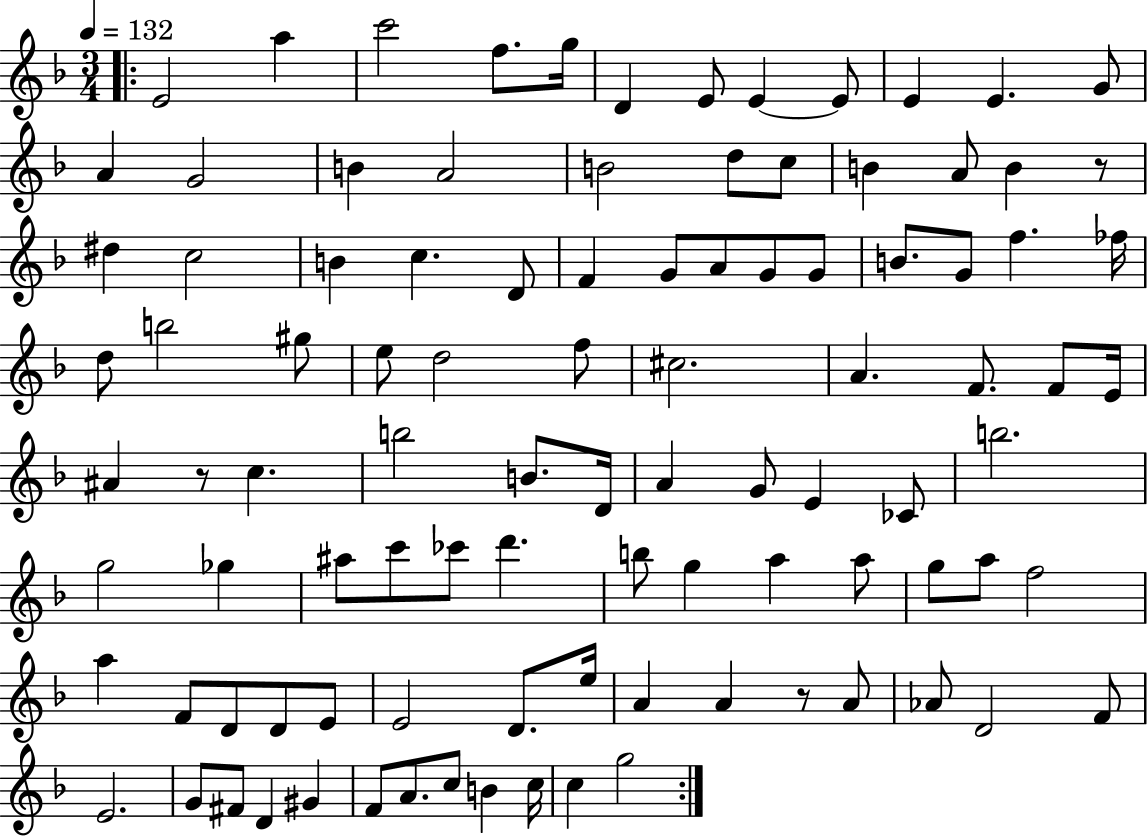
E4/h A5/q C6/h F5/e. G5/s D4/q E4/e E4/q E4/e E4/q E4/q. G4/e A4/q G4/h B4/q A4/h B4/h D5/e C5/e B4/q A4/e B4/q R/e D#5/q C5/h B4/q C5/q. D4/e F4/q G4/e A4/e G4/e G4/e B4/e. G4/e F5/q. Fb5/s D5/e B5/h G#5/e E5/e D5/h F5/e C#5/h. A4/q. F4/e. F4/e E4/s A#4/q R/e C5/q. B5/h B4/e. D4/s A4/q G4/e E4/q Cb4/e B5/h. G5/h Gb5/q A#5/e C6/e Cb6/e D6/q. B5/e G5/q A5/q A5/e G5/e A5/e F5/h A5/q F4/e D4/e D4/e E4/e E4/h D4/e. E5/s A4/q A4/q R/e A4/e Ab4/e D4/h F4/e E4/h. G4/e F#4/e D4/q G#4/q F4/e A4/e. C5/e B4/q C5/s C5/q G5/h